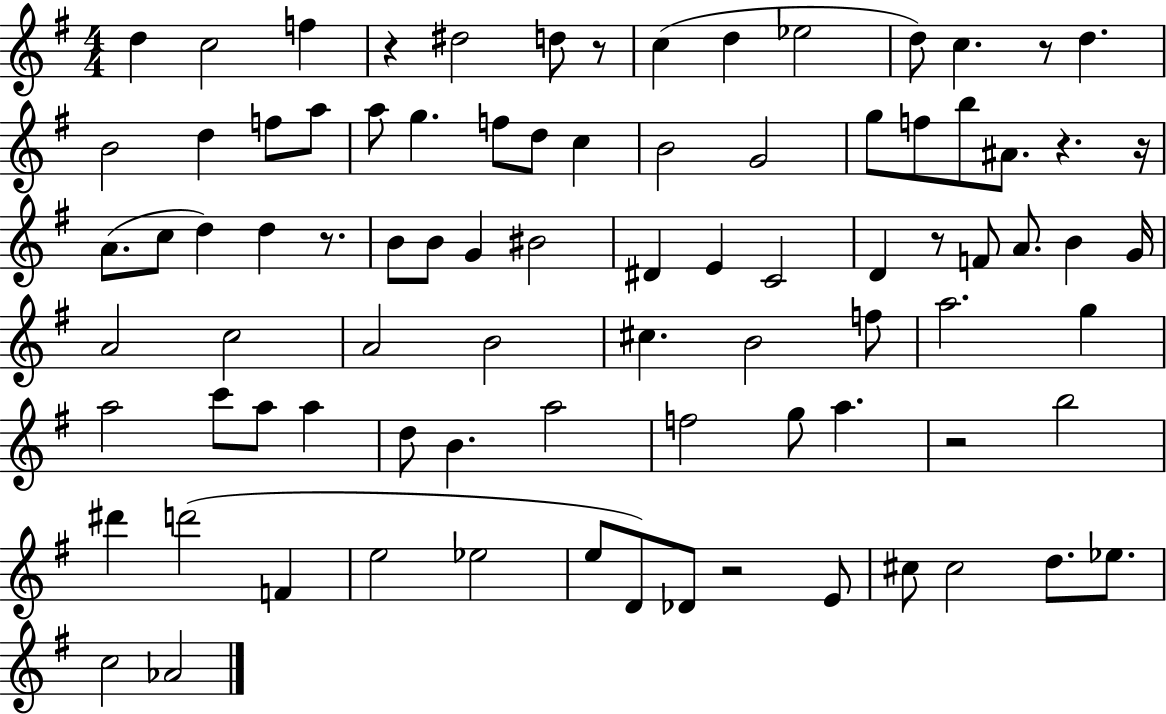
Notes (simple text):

D5/q C5/h F5/q R/q D#5/h D5/e R/e C5/q D5/q Eb5/h D5/e C5/q. R/e D5/q. B4/h D5/q F5/e A5/e A5/e G5/q. F5/e D5/e C5/q B4/h G4/h G5/e F5/e B5/e A#4/e. R/q. R/s A4/e. C5/e D5/q D5/q R/e. B4/e B4/e G4/q B#4/h D#4/q E4/q C4/h D4/q R/e F4/e A4/e. B4/q G4/s A4/h C5/h A4/h B4/h C#5/q. B4/h F5/e A5/h. G5/q A5/h C6/e A5/e A5/q D5/e B4/q. A5/h F5/h G5/e A5/q. R/h B5/h D#6/q D6/h F4/q E5/h Eb5/h E5/e D4/e Db4/e R/h E4/e C#5/e C#5/h D5/e. Eb5/e. C5/h Ab4/h